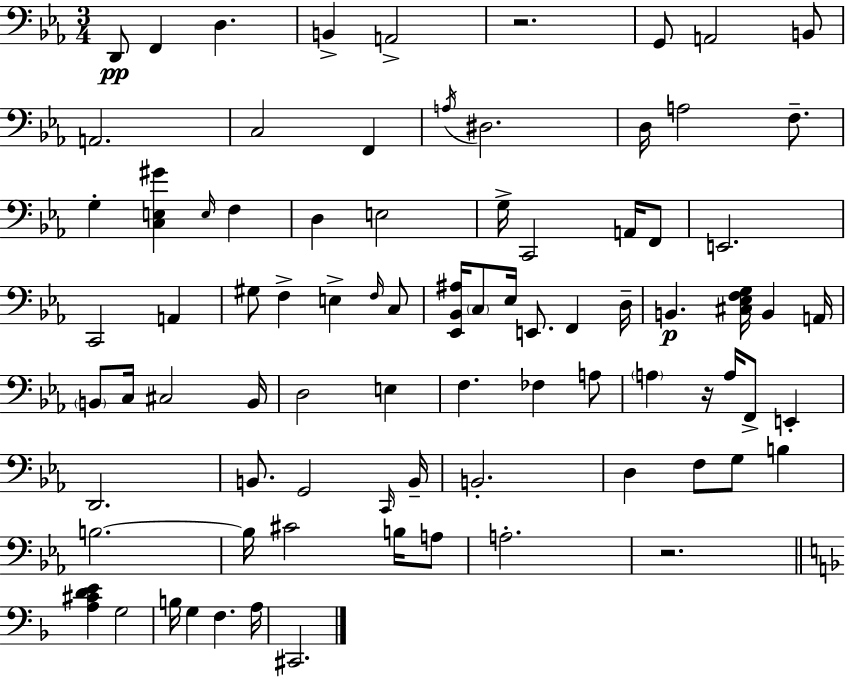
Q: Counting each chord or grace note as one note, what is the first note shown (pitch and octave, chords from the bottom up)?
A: D2